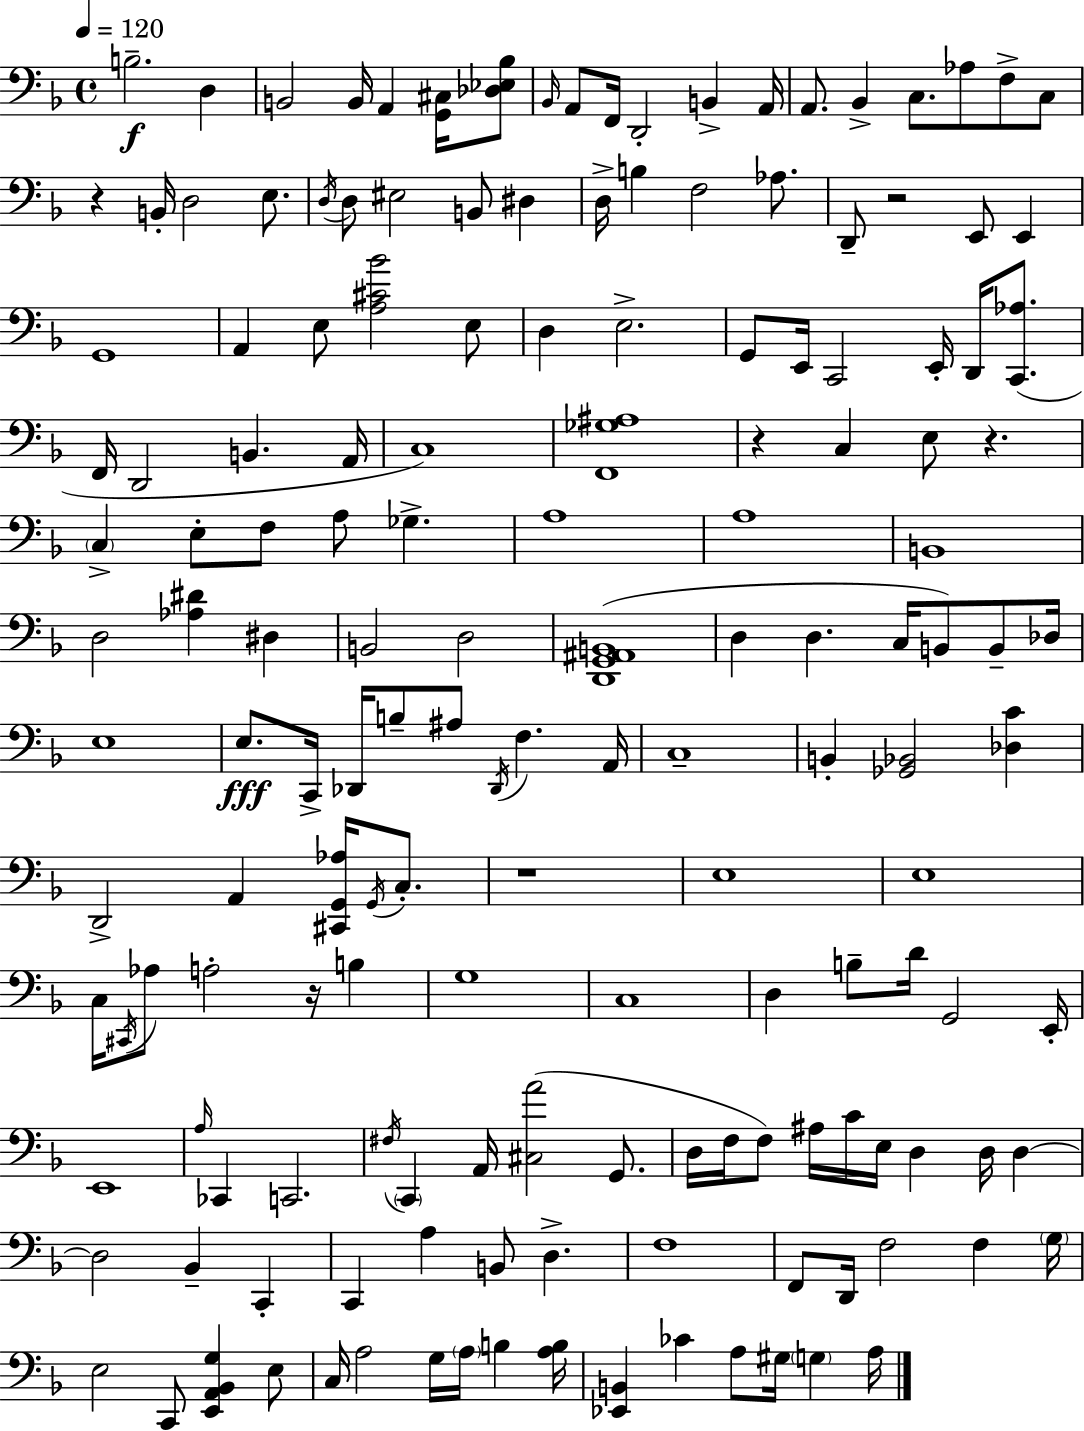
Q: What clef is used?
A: bass